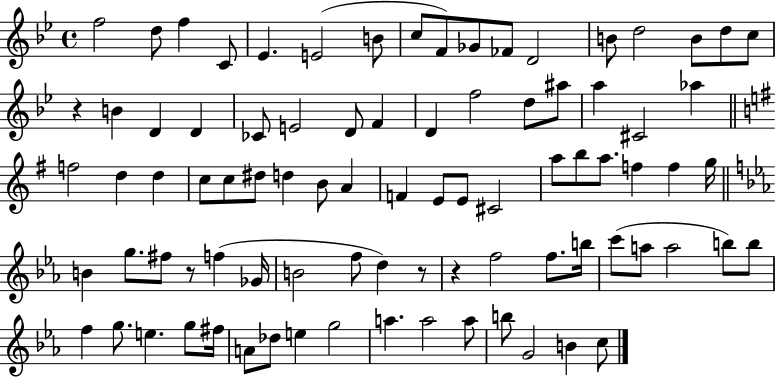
{
  \clef treble
  \time 4/4
  \defaultTimeSignature
  \key bes \major
  f''2 d''8 f''4 c'8 | ees'4. e'2( b'8 | c''8 f'8) ges'8 fes'8 d'2 | b'8 d''2 b'8 d''8 c''8 | \break r4 b'4 d'4 d'4 | ces'8 e'2 d'8 f'4 | d'4 f''2 d''8 ais''8 | a''4 cis'2 aes''4 | \break \bar "||" \break \key g \major f''2 d''4 d''4 | c''8 c''8 dis''8 d''4 b'8 a'4 | f'4 e'8 e'8 cis'2 | a''8 b''8 a''8. f''4 f''4 g''16 | \break \bar "||" \break \key c \minor b'4 g''8. fis''8 r8 f''4( ges'16 | b'2 f''8 d''4) r8 | r4 f''2 f''8. b''16 | c'''8( a''8 a''2 b''8) b''8 | \break f''4 g''8. e''4. g''8 fis''16 | a'8 des''8 e''4 g''2 | a''4. a''2 a''8 | b''8 g'2 b'4 c''8 | \break \bar "|."
}